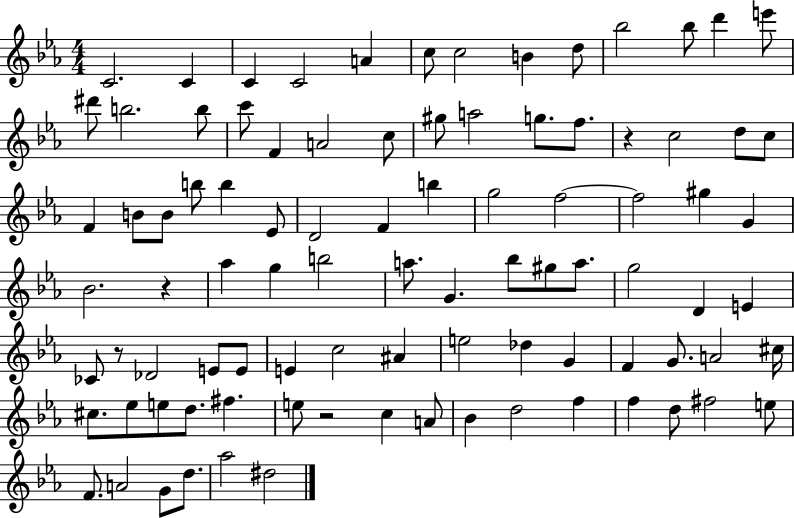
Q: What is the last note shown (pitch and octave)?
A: D#5